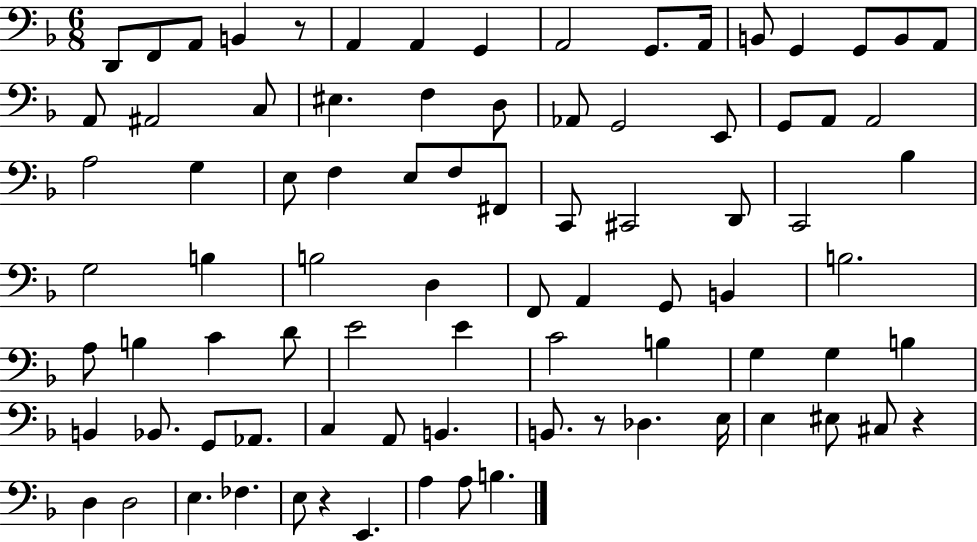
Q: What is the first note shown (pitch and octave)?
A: D2